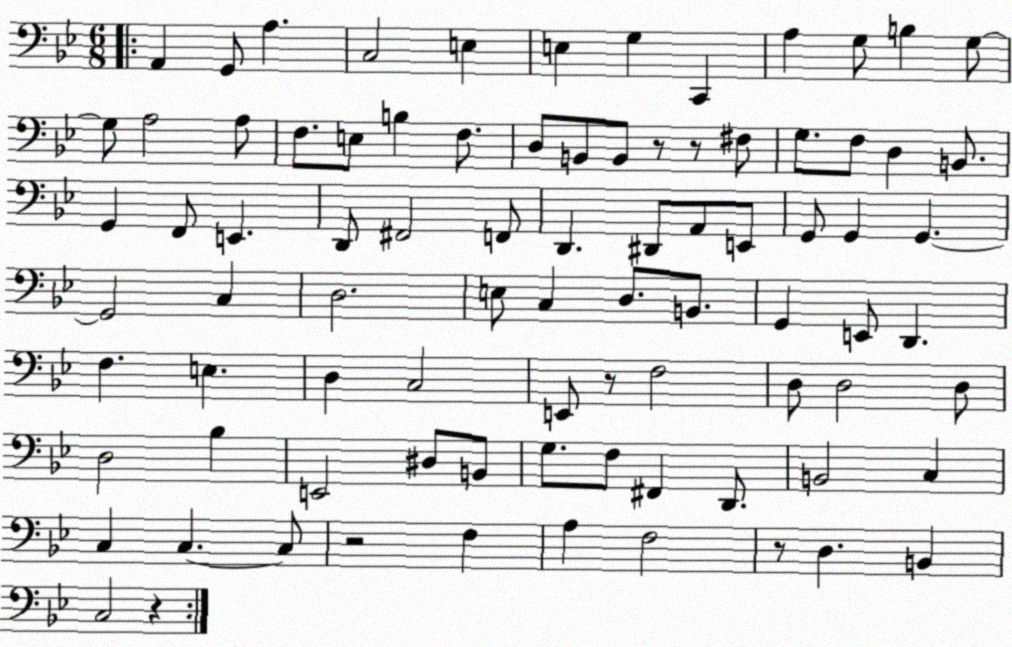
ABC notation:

X:1
T:
M:6/8
L:1/8
K:Bb clef=bass
|: A,,2 G,, A,3 | C,4 =E,2 | =E,2 G,2 C,,2 | A,2 G, =B,2 G,- |
G, A,4 A, | F,3/2 =E, =B,2 F,3/2 | D, =B,, =B,, z z ^F, | G,3/2 F, D,2 =B,,3/2 |
G,,2 F,, =E,,3 | D,, ^F,,4 =F,, | D,,3 ^D,, A,, =E,, | G,, G,,2 G,,3- |
G,,4 C,2 | D,6 | =E, C,2 D,3/2 =B,,3/2 | G,,2 =E,, D,,3 |
F,3 =E,3 | D,2 C,4 | =E,, z F,4 | D, D,4 D, |
D,4 B,2 | =E,,4 ^D, =B,, | G,3/2 F, ^F,,2 D,,3/2 | =B,,4 C,2 |
C,2 C,3- C, | z4 F,2 | A,2 F,4 | z D,3 =B,,2 |
C,4 z2 :|